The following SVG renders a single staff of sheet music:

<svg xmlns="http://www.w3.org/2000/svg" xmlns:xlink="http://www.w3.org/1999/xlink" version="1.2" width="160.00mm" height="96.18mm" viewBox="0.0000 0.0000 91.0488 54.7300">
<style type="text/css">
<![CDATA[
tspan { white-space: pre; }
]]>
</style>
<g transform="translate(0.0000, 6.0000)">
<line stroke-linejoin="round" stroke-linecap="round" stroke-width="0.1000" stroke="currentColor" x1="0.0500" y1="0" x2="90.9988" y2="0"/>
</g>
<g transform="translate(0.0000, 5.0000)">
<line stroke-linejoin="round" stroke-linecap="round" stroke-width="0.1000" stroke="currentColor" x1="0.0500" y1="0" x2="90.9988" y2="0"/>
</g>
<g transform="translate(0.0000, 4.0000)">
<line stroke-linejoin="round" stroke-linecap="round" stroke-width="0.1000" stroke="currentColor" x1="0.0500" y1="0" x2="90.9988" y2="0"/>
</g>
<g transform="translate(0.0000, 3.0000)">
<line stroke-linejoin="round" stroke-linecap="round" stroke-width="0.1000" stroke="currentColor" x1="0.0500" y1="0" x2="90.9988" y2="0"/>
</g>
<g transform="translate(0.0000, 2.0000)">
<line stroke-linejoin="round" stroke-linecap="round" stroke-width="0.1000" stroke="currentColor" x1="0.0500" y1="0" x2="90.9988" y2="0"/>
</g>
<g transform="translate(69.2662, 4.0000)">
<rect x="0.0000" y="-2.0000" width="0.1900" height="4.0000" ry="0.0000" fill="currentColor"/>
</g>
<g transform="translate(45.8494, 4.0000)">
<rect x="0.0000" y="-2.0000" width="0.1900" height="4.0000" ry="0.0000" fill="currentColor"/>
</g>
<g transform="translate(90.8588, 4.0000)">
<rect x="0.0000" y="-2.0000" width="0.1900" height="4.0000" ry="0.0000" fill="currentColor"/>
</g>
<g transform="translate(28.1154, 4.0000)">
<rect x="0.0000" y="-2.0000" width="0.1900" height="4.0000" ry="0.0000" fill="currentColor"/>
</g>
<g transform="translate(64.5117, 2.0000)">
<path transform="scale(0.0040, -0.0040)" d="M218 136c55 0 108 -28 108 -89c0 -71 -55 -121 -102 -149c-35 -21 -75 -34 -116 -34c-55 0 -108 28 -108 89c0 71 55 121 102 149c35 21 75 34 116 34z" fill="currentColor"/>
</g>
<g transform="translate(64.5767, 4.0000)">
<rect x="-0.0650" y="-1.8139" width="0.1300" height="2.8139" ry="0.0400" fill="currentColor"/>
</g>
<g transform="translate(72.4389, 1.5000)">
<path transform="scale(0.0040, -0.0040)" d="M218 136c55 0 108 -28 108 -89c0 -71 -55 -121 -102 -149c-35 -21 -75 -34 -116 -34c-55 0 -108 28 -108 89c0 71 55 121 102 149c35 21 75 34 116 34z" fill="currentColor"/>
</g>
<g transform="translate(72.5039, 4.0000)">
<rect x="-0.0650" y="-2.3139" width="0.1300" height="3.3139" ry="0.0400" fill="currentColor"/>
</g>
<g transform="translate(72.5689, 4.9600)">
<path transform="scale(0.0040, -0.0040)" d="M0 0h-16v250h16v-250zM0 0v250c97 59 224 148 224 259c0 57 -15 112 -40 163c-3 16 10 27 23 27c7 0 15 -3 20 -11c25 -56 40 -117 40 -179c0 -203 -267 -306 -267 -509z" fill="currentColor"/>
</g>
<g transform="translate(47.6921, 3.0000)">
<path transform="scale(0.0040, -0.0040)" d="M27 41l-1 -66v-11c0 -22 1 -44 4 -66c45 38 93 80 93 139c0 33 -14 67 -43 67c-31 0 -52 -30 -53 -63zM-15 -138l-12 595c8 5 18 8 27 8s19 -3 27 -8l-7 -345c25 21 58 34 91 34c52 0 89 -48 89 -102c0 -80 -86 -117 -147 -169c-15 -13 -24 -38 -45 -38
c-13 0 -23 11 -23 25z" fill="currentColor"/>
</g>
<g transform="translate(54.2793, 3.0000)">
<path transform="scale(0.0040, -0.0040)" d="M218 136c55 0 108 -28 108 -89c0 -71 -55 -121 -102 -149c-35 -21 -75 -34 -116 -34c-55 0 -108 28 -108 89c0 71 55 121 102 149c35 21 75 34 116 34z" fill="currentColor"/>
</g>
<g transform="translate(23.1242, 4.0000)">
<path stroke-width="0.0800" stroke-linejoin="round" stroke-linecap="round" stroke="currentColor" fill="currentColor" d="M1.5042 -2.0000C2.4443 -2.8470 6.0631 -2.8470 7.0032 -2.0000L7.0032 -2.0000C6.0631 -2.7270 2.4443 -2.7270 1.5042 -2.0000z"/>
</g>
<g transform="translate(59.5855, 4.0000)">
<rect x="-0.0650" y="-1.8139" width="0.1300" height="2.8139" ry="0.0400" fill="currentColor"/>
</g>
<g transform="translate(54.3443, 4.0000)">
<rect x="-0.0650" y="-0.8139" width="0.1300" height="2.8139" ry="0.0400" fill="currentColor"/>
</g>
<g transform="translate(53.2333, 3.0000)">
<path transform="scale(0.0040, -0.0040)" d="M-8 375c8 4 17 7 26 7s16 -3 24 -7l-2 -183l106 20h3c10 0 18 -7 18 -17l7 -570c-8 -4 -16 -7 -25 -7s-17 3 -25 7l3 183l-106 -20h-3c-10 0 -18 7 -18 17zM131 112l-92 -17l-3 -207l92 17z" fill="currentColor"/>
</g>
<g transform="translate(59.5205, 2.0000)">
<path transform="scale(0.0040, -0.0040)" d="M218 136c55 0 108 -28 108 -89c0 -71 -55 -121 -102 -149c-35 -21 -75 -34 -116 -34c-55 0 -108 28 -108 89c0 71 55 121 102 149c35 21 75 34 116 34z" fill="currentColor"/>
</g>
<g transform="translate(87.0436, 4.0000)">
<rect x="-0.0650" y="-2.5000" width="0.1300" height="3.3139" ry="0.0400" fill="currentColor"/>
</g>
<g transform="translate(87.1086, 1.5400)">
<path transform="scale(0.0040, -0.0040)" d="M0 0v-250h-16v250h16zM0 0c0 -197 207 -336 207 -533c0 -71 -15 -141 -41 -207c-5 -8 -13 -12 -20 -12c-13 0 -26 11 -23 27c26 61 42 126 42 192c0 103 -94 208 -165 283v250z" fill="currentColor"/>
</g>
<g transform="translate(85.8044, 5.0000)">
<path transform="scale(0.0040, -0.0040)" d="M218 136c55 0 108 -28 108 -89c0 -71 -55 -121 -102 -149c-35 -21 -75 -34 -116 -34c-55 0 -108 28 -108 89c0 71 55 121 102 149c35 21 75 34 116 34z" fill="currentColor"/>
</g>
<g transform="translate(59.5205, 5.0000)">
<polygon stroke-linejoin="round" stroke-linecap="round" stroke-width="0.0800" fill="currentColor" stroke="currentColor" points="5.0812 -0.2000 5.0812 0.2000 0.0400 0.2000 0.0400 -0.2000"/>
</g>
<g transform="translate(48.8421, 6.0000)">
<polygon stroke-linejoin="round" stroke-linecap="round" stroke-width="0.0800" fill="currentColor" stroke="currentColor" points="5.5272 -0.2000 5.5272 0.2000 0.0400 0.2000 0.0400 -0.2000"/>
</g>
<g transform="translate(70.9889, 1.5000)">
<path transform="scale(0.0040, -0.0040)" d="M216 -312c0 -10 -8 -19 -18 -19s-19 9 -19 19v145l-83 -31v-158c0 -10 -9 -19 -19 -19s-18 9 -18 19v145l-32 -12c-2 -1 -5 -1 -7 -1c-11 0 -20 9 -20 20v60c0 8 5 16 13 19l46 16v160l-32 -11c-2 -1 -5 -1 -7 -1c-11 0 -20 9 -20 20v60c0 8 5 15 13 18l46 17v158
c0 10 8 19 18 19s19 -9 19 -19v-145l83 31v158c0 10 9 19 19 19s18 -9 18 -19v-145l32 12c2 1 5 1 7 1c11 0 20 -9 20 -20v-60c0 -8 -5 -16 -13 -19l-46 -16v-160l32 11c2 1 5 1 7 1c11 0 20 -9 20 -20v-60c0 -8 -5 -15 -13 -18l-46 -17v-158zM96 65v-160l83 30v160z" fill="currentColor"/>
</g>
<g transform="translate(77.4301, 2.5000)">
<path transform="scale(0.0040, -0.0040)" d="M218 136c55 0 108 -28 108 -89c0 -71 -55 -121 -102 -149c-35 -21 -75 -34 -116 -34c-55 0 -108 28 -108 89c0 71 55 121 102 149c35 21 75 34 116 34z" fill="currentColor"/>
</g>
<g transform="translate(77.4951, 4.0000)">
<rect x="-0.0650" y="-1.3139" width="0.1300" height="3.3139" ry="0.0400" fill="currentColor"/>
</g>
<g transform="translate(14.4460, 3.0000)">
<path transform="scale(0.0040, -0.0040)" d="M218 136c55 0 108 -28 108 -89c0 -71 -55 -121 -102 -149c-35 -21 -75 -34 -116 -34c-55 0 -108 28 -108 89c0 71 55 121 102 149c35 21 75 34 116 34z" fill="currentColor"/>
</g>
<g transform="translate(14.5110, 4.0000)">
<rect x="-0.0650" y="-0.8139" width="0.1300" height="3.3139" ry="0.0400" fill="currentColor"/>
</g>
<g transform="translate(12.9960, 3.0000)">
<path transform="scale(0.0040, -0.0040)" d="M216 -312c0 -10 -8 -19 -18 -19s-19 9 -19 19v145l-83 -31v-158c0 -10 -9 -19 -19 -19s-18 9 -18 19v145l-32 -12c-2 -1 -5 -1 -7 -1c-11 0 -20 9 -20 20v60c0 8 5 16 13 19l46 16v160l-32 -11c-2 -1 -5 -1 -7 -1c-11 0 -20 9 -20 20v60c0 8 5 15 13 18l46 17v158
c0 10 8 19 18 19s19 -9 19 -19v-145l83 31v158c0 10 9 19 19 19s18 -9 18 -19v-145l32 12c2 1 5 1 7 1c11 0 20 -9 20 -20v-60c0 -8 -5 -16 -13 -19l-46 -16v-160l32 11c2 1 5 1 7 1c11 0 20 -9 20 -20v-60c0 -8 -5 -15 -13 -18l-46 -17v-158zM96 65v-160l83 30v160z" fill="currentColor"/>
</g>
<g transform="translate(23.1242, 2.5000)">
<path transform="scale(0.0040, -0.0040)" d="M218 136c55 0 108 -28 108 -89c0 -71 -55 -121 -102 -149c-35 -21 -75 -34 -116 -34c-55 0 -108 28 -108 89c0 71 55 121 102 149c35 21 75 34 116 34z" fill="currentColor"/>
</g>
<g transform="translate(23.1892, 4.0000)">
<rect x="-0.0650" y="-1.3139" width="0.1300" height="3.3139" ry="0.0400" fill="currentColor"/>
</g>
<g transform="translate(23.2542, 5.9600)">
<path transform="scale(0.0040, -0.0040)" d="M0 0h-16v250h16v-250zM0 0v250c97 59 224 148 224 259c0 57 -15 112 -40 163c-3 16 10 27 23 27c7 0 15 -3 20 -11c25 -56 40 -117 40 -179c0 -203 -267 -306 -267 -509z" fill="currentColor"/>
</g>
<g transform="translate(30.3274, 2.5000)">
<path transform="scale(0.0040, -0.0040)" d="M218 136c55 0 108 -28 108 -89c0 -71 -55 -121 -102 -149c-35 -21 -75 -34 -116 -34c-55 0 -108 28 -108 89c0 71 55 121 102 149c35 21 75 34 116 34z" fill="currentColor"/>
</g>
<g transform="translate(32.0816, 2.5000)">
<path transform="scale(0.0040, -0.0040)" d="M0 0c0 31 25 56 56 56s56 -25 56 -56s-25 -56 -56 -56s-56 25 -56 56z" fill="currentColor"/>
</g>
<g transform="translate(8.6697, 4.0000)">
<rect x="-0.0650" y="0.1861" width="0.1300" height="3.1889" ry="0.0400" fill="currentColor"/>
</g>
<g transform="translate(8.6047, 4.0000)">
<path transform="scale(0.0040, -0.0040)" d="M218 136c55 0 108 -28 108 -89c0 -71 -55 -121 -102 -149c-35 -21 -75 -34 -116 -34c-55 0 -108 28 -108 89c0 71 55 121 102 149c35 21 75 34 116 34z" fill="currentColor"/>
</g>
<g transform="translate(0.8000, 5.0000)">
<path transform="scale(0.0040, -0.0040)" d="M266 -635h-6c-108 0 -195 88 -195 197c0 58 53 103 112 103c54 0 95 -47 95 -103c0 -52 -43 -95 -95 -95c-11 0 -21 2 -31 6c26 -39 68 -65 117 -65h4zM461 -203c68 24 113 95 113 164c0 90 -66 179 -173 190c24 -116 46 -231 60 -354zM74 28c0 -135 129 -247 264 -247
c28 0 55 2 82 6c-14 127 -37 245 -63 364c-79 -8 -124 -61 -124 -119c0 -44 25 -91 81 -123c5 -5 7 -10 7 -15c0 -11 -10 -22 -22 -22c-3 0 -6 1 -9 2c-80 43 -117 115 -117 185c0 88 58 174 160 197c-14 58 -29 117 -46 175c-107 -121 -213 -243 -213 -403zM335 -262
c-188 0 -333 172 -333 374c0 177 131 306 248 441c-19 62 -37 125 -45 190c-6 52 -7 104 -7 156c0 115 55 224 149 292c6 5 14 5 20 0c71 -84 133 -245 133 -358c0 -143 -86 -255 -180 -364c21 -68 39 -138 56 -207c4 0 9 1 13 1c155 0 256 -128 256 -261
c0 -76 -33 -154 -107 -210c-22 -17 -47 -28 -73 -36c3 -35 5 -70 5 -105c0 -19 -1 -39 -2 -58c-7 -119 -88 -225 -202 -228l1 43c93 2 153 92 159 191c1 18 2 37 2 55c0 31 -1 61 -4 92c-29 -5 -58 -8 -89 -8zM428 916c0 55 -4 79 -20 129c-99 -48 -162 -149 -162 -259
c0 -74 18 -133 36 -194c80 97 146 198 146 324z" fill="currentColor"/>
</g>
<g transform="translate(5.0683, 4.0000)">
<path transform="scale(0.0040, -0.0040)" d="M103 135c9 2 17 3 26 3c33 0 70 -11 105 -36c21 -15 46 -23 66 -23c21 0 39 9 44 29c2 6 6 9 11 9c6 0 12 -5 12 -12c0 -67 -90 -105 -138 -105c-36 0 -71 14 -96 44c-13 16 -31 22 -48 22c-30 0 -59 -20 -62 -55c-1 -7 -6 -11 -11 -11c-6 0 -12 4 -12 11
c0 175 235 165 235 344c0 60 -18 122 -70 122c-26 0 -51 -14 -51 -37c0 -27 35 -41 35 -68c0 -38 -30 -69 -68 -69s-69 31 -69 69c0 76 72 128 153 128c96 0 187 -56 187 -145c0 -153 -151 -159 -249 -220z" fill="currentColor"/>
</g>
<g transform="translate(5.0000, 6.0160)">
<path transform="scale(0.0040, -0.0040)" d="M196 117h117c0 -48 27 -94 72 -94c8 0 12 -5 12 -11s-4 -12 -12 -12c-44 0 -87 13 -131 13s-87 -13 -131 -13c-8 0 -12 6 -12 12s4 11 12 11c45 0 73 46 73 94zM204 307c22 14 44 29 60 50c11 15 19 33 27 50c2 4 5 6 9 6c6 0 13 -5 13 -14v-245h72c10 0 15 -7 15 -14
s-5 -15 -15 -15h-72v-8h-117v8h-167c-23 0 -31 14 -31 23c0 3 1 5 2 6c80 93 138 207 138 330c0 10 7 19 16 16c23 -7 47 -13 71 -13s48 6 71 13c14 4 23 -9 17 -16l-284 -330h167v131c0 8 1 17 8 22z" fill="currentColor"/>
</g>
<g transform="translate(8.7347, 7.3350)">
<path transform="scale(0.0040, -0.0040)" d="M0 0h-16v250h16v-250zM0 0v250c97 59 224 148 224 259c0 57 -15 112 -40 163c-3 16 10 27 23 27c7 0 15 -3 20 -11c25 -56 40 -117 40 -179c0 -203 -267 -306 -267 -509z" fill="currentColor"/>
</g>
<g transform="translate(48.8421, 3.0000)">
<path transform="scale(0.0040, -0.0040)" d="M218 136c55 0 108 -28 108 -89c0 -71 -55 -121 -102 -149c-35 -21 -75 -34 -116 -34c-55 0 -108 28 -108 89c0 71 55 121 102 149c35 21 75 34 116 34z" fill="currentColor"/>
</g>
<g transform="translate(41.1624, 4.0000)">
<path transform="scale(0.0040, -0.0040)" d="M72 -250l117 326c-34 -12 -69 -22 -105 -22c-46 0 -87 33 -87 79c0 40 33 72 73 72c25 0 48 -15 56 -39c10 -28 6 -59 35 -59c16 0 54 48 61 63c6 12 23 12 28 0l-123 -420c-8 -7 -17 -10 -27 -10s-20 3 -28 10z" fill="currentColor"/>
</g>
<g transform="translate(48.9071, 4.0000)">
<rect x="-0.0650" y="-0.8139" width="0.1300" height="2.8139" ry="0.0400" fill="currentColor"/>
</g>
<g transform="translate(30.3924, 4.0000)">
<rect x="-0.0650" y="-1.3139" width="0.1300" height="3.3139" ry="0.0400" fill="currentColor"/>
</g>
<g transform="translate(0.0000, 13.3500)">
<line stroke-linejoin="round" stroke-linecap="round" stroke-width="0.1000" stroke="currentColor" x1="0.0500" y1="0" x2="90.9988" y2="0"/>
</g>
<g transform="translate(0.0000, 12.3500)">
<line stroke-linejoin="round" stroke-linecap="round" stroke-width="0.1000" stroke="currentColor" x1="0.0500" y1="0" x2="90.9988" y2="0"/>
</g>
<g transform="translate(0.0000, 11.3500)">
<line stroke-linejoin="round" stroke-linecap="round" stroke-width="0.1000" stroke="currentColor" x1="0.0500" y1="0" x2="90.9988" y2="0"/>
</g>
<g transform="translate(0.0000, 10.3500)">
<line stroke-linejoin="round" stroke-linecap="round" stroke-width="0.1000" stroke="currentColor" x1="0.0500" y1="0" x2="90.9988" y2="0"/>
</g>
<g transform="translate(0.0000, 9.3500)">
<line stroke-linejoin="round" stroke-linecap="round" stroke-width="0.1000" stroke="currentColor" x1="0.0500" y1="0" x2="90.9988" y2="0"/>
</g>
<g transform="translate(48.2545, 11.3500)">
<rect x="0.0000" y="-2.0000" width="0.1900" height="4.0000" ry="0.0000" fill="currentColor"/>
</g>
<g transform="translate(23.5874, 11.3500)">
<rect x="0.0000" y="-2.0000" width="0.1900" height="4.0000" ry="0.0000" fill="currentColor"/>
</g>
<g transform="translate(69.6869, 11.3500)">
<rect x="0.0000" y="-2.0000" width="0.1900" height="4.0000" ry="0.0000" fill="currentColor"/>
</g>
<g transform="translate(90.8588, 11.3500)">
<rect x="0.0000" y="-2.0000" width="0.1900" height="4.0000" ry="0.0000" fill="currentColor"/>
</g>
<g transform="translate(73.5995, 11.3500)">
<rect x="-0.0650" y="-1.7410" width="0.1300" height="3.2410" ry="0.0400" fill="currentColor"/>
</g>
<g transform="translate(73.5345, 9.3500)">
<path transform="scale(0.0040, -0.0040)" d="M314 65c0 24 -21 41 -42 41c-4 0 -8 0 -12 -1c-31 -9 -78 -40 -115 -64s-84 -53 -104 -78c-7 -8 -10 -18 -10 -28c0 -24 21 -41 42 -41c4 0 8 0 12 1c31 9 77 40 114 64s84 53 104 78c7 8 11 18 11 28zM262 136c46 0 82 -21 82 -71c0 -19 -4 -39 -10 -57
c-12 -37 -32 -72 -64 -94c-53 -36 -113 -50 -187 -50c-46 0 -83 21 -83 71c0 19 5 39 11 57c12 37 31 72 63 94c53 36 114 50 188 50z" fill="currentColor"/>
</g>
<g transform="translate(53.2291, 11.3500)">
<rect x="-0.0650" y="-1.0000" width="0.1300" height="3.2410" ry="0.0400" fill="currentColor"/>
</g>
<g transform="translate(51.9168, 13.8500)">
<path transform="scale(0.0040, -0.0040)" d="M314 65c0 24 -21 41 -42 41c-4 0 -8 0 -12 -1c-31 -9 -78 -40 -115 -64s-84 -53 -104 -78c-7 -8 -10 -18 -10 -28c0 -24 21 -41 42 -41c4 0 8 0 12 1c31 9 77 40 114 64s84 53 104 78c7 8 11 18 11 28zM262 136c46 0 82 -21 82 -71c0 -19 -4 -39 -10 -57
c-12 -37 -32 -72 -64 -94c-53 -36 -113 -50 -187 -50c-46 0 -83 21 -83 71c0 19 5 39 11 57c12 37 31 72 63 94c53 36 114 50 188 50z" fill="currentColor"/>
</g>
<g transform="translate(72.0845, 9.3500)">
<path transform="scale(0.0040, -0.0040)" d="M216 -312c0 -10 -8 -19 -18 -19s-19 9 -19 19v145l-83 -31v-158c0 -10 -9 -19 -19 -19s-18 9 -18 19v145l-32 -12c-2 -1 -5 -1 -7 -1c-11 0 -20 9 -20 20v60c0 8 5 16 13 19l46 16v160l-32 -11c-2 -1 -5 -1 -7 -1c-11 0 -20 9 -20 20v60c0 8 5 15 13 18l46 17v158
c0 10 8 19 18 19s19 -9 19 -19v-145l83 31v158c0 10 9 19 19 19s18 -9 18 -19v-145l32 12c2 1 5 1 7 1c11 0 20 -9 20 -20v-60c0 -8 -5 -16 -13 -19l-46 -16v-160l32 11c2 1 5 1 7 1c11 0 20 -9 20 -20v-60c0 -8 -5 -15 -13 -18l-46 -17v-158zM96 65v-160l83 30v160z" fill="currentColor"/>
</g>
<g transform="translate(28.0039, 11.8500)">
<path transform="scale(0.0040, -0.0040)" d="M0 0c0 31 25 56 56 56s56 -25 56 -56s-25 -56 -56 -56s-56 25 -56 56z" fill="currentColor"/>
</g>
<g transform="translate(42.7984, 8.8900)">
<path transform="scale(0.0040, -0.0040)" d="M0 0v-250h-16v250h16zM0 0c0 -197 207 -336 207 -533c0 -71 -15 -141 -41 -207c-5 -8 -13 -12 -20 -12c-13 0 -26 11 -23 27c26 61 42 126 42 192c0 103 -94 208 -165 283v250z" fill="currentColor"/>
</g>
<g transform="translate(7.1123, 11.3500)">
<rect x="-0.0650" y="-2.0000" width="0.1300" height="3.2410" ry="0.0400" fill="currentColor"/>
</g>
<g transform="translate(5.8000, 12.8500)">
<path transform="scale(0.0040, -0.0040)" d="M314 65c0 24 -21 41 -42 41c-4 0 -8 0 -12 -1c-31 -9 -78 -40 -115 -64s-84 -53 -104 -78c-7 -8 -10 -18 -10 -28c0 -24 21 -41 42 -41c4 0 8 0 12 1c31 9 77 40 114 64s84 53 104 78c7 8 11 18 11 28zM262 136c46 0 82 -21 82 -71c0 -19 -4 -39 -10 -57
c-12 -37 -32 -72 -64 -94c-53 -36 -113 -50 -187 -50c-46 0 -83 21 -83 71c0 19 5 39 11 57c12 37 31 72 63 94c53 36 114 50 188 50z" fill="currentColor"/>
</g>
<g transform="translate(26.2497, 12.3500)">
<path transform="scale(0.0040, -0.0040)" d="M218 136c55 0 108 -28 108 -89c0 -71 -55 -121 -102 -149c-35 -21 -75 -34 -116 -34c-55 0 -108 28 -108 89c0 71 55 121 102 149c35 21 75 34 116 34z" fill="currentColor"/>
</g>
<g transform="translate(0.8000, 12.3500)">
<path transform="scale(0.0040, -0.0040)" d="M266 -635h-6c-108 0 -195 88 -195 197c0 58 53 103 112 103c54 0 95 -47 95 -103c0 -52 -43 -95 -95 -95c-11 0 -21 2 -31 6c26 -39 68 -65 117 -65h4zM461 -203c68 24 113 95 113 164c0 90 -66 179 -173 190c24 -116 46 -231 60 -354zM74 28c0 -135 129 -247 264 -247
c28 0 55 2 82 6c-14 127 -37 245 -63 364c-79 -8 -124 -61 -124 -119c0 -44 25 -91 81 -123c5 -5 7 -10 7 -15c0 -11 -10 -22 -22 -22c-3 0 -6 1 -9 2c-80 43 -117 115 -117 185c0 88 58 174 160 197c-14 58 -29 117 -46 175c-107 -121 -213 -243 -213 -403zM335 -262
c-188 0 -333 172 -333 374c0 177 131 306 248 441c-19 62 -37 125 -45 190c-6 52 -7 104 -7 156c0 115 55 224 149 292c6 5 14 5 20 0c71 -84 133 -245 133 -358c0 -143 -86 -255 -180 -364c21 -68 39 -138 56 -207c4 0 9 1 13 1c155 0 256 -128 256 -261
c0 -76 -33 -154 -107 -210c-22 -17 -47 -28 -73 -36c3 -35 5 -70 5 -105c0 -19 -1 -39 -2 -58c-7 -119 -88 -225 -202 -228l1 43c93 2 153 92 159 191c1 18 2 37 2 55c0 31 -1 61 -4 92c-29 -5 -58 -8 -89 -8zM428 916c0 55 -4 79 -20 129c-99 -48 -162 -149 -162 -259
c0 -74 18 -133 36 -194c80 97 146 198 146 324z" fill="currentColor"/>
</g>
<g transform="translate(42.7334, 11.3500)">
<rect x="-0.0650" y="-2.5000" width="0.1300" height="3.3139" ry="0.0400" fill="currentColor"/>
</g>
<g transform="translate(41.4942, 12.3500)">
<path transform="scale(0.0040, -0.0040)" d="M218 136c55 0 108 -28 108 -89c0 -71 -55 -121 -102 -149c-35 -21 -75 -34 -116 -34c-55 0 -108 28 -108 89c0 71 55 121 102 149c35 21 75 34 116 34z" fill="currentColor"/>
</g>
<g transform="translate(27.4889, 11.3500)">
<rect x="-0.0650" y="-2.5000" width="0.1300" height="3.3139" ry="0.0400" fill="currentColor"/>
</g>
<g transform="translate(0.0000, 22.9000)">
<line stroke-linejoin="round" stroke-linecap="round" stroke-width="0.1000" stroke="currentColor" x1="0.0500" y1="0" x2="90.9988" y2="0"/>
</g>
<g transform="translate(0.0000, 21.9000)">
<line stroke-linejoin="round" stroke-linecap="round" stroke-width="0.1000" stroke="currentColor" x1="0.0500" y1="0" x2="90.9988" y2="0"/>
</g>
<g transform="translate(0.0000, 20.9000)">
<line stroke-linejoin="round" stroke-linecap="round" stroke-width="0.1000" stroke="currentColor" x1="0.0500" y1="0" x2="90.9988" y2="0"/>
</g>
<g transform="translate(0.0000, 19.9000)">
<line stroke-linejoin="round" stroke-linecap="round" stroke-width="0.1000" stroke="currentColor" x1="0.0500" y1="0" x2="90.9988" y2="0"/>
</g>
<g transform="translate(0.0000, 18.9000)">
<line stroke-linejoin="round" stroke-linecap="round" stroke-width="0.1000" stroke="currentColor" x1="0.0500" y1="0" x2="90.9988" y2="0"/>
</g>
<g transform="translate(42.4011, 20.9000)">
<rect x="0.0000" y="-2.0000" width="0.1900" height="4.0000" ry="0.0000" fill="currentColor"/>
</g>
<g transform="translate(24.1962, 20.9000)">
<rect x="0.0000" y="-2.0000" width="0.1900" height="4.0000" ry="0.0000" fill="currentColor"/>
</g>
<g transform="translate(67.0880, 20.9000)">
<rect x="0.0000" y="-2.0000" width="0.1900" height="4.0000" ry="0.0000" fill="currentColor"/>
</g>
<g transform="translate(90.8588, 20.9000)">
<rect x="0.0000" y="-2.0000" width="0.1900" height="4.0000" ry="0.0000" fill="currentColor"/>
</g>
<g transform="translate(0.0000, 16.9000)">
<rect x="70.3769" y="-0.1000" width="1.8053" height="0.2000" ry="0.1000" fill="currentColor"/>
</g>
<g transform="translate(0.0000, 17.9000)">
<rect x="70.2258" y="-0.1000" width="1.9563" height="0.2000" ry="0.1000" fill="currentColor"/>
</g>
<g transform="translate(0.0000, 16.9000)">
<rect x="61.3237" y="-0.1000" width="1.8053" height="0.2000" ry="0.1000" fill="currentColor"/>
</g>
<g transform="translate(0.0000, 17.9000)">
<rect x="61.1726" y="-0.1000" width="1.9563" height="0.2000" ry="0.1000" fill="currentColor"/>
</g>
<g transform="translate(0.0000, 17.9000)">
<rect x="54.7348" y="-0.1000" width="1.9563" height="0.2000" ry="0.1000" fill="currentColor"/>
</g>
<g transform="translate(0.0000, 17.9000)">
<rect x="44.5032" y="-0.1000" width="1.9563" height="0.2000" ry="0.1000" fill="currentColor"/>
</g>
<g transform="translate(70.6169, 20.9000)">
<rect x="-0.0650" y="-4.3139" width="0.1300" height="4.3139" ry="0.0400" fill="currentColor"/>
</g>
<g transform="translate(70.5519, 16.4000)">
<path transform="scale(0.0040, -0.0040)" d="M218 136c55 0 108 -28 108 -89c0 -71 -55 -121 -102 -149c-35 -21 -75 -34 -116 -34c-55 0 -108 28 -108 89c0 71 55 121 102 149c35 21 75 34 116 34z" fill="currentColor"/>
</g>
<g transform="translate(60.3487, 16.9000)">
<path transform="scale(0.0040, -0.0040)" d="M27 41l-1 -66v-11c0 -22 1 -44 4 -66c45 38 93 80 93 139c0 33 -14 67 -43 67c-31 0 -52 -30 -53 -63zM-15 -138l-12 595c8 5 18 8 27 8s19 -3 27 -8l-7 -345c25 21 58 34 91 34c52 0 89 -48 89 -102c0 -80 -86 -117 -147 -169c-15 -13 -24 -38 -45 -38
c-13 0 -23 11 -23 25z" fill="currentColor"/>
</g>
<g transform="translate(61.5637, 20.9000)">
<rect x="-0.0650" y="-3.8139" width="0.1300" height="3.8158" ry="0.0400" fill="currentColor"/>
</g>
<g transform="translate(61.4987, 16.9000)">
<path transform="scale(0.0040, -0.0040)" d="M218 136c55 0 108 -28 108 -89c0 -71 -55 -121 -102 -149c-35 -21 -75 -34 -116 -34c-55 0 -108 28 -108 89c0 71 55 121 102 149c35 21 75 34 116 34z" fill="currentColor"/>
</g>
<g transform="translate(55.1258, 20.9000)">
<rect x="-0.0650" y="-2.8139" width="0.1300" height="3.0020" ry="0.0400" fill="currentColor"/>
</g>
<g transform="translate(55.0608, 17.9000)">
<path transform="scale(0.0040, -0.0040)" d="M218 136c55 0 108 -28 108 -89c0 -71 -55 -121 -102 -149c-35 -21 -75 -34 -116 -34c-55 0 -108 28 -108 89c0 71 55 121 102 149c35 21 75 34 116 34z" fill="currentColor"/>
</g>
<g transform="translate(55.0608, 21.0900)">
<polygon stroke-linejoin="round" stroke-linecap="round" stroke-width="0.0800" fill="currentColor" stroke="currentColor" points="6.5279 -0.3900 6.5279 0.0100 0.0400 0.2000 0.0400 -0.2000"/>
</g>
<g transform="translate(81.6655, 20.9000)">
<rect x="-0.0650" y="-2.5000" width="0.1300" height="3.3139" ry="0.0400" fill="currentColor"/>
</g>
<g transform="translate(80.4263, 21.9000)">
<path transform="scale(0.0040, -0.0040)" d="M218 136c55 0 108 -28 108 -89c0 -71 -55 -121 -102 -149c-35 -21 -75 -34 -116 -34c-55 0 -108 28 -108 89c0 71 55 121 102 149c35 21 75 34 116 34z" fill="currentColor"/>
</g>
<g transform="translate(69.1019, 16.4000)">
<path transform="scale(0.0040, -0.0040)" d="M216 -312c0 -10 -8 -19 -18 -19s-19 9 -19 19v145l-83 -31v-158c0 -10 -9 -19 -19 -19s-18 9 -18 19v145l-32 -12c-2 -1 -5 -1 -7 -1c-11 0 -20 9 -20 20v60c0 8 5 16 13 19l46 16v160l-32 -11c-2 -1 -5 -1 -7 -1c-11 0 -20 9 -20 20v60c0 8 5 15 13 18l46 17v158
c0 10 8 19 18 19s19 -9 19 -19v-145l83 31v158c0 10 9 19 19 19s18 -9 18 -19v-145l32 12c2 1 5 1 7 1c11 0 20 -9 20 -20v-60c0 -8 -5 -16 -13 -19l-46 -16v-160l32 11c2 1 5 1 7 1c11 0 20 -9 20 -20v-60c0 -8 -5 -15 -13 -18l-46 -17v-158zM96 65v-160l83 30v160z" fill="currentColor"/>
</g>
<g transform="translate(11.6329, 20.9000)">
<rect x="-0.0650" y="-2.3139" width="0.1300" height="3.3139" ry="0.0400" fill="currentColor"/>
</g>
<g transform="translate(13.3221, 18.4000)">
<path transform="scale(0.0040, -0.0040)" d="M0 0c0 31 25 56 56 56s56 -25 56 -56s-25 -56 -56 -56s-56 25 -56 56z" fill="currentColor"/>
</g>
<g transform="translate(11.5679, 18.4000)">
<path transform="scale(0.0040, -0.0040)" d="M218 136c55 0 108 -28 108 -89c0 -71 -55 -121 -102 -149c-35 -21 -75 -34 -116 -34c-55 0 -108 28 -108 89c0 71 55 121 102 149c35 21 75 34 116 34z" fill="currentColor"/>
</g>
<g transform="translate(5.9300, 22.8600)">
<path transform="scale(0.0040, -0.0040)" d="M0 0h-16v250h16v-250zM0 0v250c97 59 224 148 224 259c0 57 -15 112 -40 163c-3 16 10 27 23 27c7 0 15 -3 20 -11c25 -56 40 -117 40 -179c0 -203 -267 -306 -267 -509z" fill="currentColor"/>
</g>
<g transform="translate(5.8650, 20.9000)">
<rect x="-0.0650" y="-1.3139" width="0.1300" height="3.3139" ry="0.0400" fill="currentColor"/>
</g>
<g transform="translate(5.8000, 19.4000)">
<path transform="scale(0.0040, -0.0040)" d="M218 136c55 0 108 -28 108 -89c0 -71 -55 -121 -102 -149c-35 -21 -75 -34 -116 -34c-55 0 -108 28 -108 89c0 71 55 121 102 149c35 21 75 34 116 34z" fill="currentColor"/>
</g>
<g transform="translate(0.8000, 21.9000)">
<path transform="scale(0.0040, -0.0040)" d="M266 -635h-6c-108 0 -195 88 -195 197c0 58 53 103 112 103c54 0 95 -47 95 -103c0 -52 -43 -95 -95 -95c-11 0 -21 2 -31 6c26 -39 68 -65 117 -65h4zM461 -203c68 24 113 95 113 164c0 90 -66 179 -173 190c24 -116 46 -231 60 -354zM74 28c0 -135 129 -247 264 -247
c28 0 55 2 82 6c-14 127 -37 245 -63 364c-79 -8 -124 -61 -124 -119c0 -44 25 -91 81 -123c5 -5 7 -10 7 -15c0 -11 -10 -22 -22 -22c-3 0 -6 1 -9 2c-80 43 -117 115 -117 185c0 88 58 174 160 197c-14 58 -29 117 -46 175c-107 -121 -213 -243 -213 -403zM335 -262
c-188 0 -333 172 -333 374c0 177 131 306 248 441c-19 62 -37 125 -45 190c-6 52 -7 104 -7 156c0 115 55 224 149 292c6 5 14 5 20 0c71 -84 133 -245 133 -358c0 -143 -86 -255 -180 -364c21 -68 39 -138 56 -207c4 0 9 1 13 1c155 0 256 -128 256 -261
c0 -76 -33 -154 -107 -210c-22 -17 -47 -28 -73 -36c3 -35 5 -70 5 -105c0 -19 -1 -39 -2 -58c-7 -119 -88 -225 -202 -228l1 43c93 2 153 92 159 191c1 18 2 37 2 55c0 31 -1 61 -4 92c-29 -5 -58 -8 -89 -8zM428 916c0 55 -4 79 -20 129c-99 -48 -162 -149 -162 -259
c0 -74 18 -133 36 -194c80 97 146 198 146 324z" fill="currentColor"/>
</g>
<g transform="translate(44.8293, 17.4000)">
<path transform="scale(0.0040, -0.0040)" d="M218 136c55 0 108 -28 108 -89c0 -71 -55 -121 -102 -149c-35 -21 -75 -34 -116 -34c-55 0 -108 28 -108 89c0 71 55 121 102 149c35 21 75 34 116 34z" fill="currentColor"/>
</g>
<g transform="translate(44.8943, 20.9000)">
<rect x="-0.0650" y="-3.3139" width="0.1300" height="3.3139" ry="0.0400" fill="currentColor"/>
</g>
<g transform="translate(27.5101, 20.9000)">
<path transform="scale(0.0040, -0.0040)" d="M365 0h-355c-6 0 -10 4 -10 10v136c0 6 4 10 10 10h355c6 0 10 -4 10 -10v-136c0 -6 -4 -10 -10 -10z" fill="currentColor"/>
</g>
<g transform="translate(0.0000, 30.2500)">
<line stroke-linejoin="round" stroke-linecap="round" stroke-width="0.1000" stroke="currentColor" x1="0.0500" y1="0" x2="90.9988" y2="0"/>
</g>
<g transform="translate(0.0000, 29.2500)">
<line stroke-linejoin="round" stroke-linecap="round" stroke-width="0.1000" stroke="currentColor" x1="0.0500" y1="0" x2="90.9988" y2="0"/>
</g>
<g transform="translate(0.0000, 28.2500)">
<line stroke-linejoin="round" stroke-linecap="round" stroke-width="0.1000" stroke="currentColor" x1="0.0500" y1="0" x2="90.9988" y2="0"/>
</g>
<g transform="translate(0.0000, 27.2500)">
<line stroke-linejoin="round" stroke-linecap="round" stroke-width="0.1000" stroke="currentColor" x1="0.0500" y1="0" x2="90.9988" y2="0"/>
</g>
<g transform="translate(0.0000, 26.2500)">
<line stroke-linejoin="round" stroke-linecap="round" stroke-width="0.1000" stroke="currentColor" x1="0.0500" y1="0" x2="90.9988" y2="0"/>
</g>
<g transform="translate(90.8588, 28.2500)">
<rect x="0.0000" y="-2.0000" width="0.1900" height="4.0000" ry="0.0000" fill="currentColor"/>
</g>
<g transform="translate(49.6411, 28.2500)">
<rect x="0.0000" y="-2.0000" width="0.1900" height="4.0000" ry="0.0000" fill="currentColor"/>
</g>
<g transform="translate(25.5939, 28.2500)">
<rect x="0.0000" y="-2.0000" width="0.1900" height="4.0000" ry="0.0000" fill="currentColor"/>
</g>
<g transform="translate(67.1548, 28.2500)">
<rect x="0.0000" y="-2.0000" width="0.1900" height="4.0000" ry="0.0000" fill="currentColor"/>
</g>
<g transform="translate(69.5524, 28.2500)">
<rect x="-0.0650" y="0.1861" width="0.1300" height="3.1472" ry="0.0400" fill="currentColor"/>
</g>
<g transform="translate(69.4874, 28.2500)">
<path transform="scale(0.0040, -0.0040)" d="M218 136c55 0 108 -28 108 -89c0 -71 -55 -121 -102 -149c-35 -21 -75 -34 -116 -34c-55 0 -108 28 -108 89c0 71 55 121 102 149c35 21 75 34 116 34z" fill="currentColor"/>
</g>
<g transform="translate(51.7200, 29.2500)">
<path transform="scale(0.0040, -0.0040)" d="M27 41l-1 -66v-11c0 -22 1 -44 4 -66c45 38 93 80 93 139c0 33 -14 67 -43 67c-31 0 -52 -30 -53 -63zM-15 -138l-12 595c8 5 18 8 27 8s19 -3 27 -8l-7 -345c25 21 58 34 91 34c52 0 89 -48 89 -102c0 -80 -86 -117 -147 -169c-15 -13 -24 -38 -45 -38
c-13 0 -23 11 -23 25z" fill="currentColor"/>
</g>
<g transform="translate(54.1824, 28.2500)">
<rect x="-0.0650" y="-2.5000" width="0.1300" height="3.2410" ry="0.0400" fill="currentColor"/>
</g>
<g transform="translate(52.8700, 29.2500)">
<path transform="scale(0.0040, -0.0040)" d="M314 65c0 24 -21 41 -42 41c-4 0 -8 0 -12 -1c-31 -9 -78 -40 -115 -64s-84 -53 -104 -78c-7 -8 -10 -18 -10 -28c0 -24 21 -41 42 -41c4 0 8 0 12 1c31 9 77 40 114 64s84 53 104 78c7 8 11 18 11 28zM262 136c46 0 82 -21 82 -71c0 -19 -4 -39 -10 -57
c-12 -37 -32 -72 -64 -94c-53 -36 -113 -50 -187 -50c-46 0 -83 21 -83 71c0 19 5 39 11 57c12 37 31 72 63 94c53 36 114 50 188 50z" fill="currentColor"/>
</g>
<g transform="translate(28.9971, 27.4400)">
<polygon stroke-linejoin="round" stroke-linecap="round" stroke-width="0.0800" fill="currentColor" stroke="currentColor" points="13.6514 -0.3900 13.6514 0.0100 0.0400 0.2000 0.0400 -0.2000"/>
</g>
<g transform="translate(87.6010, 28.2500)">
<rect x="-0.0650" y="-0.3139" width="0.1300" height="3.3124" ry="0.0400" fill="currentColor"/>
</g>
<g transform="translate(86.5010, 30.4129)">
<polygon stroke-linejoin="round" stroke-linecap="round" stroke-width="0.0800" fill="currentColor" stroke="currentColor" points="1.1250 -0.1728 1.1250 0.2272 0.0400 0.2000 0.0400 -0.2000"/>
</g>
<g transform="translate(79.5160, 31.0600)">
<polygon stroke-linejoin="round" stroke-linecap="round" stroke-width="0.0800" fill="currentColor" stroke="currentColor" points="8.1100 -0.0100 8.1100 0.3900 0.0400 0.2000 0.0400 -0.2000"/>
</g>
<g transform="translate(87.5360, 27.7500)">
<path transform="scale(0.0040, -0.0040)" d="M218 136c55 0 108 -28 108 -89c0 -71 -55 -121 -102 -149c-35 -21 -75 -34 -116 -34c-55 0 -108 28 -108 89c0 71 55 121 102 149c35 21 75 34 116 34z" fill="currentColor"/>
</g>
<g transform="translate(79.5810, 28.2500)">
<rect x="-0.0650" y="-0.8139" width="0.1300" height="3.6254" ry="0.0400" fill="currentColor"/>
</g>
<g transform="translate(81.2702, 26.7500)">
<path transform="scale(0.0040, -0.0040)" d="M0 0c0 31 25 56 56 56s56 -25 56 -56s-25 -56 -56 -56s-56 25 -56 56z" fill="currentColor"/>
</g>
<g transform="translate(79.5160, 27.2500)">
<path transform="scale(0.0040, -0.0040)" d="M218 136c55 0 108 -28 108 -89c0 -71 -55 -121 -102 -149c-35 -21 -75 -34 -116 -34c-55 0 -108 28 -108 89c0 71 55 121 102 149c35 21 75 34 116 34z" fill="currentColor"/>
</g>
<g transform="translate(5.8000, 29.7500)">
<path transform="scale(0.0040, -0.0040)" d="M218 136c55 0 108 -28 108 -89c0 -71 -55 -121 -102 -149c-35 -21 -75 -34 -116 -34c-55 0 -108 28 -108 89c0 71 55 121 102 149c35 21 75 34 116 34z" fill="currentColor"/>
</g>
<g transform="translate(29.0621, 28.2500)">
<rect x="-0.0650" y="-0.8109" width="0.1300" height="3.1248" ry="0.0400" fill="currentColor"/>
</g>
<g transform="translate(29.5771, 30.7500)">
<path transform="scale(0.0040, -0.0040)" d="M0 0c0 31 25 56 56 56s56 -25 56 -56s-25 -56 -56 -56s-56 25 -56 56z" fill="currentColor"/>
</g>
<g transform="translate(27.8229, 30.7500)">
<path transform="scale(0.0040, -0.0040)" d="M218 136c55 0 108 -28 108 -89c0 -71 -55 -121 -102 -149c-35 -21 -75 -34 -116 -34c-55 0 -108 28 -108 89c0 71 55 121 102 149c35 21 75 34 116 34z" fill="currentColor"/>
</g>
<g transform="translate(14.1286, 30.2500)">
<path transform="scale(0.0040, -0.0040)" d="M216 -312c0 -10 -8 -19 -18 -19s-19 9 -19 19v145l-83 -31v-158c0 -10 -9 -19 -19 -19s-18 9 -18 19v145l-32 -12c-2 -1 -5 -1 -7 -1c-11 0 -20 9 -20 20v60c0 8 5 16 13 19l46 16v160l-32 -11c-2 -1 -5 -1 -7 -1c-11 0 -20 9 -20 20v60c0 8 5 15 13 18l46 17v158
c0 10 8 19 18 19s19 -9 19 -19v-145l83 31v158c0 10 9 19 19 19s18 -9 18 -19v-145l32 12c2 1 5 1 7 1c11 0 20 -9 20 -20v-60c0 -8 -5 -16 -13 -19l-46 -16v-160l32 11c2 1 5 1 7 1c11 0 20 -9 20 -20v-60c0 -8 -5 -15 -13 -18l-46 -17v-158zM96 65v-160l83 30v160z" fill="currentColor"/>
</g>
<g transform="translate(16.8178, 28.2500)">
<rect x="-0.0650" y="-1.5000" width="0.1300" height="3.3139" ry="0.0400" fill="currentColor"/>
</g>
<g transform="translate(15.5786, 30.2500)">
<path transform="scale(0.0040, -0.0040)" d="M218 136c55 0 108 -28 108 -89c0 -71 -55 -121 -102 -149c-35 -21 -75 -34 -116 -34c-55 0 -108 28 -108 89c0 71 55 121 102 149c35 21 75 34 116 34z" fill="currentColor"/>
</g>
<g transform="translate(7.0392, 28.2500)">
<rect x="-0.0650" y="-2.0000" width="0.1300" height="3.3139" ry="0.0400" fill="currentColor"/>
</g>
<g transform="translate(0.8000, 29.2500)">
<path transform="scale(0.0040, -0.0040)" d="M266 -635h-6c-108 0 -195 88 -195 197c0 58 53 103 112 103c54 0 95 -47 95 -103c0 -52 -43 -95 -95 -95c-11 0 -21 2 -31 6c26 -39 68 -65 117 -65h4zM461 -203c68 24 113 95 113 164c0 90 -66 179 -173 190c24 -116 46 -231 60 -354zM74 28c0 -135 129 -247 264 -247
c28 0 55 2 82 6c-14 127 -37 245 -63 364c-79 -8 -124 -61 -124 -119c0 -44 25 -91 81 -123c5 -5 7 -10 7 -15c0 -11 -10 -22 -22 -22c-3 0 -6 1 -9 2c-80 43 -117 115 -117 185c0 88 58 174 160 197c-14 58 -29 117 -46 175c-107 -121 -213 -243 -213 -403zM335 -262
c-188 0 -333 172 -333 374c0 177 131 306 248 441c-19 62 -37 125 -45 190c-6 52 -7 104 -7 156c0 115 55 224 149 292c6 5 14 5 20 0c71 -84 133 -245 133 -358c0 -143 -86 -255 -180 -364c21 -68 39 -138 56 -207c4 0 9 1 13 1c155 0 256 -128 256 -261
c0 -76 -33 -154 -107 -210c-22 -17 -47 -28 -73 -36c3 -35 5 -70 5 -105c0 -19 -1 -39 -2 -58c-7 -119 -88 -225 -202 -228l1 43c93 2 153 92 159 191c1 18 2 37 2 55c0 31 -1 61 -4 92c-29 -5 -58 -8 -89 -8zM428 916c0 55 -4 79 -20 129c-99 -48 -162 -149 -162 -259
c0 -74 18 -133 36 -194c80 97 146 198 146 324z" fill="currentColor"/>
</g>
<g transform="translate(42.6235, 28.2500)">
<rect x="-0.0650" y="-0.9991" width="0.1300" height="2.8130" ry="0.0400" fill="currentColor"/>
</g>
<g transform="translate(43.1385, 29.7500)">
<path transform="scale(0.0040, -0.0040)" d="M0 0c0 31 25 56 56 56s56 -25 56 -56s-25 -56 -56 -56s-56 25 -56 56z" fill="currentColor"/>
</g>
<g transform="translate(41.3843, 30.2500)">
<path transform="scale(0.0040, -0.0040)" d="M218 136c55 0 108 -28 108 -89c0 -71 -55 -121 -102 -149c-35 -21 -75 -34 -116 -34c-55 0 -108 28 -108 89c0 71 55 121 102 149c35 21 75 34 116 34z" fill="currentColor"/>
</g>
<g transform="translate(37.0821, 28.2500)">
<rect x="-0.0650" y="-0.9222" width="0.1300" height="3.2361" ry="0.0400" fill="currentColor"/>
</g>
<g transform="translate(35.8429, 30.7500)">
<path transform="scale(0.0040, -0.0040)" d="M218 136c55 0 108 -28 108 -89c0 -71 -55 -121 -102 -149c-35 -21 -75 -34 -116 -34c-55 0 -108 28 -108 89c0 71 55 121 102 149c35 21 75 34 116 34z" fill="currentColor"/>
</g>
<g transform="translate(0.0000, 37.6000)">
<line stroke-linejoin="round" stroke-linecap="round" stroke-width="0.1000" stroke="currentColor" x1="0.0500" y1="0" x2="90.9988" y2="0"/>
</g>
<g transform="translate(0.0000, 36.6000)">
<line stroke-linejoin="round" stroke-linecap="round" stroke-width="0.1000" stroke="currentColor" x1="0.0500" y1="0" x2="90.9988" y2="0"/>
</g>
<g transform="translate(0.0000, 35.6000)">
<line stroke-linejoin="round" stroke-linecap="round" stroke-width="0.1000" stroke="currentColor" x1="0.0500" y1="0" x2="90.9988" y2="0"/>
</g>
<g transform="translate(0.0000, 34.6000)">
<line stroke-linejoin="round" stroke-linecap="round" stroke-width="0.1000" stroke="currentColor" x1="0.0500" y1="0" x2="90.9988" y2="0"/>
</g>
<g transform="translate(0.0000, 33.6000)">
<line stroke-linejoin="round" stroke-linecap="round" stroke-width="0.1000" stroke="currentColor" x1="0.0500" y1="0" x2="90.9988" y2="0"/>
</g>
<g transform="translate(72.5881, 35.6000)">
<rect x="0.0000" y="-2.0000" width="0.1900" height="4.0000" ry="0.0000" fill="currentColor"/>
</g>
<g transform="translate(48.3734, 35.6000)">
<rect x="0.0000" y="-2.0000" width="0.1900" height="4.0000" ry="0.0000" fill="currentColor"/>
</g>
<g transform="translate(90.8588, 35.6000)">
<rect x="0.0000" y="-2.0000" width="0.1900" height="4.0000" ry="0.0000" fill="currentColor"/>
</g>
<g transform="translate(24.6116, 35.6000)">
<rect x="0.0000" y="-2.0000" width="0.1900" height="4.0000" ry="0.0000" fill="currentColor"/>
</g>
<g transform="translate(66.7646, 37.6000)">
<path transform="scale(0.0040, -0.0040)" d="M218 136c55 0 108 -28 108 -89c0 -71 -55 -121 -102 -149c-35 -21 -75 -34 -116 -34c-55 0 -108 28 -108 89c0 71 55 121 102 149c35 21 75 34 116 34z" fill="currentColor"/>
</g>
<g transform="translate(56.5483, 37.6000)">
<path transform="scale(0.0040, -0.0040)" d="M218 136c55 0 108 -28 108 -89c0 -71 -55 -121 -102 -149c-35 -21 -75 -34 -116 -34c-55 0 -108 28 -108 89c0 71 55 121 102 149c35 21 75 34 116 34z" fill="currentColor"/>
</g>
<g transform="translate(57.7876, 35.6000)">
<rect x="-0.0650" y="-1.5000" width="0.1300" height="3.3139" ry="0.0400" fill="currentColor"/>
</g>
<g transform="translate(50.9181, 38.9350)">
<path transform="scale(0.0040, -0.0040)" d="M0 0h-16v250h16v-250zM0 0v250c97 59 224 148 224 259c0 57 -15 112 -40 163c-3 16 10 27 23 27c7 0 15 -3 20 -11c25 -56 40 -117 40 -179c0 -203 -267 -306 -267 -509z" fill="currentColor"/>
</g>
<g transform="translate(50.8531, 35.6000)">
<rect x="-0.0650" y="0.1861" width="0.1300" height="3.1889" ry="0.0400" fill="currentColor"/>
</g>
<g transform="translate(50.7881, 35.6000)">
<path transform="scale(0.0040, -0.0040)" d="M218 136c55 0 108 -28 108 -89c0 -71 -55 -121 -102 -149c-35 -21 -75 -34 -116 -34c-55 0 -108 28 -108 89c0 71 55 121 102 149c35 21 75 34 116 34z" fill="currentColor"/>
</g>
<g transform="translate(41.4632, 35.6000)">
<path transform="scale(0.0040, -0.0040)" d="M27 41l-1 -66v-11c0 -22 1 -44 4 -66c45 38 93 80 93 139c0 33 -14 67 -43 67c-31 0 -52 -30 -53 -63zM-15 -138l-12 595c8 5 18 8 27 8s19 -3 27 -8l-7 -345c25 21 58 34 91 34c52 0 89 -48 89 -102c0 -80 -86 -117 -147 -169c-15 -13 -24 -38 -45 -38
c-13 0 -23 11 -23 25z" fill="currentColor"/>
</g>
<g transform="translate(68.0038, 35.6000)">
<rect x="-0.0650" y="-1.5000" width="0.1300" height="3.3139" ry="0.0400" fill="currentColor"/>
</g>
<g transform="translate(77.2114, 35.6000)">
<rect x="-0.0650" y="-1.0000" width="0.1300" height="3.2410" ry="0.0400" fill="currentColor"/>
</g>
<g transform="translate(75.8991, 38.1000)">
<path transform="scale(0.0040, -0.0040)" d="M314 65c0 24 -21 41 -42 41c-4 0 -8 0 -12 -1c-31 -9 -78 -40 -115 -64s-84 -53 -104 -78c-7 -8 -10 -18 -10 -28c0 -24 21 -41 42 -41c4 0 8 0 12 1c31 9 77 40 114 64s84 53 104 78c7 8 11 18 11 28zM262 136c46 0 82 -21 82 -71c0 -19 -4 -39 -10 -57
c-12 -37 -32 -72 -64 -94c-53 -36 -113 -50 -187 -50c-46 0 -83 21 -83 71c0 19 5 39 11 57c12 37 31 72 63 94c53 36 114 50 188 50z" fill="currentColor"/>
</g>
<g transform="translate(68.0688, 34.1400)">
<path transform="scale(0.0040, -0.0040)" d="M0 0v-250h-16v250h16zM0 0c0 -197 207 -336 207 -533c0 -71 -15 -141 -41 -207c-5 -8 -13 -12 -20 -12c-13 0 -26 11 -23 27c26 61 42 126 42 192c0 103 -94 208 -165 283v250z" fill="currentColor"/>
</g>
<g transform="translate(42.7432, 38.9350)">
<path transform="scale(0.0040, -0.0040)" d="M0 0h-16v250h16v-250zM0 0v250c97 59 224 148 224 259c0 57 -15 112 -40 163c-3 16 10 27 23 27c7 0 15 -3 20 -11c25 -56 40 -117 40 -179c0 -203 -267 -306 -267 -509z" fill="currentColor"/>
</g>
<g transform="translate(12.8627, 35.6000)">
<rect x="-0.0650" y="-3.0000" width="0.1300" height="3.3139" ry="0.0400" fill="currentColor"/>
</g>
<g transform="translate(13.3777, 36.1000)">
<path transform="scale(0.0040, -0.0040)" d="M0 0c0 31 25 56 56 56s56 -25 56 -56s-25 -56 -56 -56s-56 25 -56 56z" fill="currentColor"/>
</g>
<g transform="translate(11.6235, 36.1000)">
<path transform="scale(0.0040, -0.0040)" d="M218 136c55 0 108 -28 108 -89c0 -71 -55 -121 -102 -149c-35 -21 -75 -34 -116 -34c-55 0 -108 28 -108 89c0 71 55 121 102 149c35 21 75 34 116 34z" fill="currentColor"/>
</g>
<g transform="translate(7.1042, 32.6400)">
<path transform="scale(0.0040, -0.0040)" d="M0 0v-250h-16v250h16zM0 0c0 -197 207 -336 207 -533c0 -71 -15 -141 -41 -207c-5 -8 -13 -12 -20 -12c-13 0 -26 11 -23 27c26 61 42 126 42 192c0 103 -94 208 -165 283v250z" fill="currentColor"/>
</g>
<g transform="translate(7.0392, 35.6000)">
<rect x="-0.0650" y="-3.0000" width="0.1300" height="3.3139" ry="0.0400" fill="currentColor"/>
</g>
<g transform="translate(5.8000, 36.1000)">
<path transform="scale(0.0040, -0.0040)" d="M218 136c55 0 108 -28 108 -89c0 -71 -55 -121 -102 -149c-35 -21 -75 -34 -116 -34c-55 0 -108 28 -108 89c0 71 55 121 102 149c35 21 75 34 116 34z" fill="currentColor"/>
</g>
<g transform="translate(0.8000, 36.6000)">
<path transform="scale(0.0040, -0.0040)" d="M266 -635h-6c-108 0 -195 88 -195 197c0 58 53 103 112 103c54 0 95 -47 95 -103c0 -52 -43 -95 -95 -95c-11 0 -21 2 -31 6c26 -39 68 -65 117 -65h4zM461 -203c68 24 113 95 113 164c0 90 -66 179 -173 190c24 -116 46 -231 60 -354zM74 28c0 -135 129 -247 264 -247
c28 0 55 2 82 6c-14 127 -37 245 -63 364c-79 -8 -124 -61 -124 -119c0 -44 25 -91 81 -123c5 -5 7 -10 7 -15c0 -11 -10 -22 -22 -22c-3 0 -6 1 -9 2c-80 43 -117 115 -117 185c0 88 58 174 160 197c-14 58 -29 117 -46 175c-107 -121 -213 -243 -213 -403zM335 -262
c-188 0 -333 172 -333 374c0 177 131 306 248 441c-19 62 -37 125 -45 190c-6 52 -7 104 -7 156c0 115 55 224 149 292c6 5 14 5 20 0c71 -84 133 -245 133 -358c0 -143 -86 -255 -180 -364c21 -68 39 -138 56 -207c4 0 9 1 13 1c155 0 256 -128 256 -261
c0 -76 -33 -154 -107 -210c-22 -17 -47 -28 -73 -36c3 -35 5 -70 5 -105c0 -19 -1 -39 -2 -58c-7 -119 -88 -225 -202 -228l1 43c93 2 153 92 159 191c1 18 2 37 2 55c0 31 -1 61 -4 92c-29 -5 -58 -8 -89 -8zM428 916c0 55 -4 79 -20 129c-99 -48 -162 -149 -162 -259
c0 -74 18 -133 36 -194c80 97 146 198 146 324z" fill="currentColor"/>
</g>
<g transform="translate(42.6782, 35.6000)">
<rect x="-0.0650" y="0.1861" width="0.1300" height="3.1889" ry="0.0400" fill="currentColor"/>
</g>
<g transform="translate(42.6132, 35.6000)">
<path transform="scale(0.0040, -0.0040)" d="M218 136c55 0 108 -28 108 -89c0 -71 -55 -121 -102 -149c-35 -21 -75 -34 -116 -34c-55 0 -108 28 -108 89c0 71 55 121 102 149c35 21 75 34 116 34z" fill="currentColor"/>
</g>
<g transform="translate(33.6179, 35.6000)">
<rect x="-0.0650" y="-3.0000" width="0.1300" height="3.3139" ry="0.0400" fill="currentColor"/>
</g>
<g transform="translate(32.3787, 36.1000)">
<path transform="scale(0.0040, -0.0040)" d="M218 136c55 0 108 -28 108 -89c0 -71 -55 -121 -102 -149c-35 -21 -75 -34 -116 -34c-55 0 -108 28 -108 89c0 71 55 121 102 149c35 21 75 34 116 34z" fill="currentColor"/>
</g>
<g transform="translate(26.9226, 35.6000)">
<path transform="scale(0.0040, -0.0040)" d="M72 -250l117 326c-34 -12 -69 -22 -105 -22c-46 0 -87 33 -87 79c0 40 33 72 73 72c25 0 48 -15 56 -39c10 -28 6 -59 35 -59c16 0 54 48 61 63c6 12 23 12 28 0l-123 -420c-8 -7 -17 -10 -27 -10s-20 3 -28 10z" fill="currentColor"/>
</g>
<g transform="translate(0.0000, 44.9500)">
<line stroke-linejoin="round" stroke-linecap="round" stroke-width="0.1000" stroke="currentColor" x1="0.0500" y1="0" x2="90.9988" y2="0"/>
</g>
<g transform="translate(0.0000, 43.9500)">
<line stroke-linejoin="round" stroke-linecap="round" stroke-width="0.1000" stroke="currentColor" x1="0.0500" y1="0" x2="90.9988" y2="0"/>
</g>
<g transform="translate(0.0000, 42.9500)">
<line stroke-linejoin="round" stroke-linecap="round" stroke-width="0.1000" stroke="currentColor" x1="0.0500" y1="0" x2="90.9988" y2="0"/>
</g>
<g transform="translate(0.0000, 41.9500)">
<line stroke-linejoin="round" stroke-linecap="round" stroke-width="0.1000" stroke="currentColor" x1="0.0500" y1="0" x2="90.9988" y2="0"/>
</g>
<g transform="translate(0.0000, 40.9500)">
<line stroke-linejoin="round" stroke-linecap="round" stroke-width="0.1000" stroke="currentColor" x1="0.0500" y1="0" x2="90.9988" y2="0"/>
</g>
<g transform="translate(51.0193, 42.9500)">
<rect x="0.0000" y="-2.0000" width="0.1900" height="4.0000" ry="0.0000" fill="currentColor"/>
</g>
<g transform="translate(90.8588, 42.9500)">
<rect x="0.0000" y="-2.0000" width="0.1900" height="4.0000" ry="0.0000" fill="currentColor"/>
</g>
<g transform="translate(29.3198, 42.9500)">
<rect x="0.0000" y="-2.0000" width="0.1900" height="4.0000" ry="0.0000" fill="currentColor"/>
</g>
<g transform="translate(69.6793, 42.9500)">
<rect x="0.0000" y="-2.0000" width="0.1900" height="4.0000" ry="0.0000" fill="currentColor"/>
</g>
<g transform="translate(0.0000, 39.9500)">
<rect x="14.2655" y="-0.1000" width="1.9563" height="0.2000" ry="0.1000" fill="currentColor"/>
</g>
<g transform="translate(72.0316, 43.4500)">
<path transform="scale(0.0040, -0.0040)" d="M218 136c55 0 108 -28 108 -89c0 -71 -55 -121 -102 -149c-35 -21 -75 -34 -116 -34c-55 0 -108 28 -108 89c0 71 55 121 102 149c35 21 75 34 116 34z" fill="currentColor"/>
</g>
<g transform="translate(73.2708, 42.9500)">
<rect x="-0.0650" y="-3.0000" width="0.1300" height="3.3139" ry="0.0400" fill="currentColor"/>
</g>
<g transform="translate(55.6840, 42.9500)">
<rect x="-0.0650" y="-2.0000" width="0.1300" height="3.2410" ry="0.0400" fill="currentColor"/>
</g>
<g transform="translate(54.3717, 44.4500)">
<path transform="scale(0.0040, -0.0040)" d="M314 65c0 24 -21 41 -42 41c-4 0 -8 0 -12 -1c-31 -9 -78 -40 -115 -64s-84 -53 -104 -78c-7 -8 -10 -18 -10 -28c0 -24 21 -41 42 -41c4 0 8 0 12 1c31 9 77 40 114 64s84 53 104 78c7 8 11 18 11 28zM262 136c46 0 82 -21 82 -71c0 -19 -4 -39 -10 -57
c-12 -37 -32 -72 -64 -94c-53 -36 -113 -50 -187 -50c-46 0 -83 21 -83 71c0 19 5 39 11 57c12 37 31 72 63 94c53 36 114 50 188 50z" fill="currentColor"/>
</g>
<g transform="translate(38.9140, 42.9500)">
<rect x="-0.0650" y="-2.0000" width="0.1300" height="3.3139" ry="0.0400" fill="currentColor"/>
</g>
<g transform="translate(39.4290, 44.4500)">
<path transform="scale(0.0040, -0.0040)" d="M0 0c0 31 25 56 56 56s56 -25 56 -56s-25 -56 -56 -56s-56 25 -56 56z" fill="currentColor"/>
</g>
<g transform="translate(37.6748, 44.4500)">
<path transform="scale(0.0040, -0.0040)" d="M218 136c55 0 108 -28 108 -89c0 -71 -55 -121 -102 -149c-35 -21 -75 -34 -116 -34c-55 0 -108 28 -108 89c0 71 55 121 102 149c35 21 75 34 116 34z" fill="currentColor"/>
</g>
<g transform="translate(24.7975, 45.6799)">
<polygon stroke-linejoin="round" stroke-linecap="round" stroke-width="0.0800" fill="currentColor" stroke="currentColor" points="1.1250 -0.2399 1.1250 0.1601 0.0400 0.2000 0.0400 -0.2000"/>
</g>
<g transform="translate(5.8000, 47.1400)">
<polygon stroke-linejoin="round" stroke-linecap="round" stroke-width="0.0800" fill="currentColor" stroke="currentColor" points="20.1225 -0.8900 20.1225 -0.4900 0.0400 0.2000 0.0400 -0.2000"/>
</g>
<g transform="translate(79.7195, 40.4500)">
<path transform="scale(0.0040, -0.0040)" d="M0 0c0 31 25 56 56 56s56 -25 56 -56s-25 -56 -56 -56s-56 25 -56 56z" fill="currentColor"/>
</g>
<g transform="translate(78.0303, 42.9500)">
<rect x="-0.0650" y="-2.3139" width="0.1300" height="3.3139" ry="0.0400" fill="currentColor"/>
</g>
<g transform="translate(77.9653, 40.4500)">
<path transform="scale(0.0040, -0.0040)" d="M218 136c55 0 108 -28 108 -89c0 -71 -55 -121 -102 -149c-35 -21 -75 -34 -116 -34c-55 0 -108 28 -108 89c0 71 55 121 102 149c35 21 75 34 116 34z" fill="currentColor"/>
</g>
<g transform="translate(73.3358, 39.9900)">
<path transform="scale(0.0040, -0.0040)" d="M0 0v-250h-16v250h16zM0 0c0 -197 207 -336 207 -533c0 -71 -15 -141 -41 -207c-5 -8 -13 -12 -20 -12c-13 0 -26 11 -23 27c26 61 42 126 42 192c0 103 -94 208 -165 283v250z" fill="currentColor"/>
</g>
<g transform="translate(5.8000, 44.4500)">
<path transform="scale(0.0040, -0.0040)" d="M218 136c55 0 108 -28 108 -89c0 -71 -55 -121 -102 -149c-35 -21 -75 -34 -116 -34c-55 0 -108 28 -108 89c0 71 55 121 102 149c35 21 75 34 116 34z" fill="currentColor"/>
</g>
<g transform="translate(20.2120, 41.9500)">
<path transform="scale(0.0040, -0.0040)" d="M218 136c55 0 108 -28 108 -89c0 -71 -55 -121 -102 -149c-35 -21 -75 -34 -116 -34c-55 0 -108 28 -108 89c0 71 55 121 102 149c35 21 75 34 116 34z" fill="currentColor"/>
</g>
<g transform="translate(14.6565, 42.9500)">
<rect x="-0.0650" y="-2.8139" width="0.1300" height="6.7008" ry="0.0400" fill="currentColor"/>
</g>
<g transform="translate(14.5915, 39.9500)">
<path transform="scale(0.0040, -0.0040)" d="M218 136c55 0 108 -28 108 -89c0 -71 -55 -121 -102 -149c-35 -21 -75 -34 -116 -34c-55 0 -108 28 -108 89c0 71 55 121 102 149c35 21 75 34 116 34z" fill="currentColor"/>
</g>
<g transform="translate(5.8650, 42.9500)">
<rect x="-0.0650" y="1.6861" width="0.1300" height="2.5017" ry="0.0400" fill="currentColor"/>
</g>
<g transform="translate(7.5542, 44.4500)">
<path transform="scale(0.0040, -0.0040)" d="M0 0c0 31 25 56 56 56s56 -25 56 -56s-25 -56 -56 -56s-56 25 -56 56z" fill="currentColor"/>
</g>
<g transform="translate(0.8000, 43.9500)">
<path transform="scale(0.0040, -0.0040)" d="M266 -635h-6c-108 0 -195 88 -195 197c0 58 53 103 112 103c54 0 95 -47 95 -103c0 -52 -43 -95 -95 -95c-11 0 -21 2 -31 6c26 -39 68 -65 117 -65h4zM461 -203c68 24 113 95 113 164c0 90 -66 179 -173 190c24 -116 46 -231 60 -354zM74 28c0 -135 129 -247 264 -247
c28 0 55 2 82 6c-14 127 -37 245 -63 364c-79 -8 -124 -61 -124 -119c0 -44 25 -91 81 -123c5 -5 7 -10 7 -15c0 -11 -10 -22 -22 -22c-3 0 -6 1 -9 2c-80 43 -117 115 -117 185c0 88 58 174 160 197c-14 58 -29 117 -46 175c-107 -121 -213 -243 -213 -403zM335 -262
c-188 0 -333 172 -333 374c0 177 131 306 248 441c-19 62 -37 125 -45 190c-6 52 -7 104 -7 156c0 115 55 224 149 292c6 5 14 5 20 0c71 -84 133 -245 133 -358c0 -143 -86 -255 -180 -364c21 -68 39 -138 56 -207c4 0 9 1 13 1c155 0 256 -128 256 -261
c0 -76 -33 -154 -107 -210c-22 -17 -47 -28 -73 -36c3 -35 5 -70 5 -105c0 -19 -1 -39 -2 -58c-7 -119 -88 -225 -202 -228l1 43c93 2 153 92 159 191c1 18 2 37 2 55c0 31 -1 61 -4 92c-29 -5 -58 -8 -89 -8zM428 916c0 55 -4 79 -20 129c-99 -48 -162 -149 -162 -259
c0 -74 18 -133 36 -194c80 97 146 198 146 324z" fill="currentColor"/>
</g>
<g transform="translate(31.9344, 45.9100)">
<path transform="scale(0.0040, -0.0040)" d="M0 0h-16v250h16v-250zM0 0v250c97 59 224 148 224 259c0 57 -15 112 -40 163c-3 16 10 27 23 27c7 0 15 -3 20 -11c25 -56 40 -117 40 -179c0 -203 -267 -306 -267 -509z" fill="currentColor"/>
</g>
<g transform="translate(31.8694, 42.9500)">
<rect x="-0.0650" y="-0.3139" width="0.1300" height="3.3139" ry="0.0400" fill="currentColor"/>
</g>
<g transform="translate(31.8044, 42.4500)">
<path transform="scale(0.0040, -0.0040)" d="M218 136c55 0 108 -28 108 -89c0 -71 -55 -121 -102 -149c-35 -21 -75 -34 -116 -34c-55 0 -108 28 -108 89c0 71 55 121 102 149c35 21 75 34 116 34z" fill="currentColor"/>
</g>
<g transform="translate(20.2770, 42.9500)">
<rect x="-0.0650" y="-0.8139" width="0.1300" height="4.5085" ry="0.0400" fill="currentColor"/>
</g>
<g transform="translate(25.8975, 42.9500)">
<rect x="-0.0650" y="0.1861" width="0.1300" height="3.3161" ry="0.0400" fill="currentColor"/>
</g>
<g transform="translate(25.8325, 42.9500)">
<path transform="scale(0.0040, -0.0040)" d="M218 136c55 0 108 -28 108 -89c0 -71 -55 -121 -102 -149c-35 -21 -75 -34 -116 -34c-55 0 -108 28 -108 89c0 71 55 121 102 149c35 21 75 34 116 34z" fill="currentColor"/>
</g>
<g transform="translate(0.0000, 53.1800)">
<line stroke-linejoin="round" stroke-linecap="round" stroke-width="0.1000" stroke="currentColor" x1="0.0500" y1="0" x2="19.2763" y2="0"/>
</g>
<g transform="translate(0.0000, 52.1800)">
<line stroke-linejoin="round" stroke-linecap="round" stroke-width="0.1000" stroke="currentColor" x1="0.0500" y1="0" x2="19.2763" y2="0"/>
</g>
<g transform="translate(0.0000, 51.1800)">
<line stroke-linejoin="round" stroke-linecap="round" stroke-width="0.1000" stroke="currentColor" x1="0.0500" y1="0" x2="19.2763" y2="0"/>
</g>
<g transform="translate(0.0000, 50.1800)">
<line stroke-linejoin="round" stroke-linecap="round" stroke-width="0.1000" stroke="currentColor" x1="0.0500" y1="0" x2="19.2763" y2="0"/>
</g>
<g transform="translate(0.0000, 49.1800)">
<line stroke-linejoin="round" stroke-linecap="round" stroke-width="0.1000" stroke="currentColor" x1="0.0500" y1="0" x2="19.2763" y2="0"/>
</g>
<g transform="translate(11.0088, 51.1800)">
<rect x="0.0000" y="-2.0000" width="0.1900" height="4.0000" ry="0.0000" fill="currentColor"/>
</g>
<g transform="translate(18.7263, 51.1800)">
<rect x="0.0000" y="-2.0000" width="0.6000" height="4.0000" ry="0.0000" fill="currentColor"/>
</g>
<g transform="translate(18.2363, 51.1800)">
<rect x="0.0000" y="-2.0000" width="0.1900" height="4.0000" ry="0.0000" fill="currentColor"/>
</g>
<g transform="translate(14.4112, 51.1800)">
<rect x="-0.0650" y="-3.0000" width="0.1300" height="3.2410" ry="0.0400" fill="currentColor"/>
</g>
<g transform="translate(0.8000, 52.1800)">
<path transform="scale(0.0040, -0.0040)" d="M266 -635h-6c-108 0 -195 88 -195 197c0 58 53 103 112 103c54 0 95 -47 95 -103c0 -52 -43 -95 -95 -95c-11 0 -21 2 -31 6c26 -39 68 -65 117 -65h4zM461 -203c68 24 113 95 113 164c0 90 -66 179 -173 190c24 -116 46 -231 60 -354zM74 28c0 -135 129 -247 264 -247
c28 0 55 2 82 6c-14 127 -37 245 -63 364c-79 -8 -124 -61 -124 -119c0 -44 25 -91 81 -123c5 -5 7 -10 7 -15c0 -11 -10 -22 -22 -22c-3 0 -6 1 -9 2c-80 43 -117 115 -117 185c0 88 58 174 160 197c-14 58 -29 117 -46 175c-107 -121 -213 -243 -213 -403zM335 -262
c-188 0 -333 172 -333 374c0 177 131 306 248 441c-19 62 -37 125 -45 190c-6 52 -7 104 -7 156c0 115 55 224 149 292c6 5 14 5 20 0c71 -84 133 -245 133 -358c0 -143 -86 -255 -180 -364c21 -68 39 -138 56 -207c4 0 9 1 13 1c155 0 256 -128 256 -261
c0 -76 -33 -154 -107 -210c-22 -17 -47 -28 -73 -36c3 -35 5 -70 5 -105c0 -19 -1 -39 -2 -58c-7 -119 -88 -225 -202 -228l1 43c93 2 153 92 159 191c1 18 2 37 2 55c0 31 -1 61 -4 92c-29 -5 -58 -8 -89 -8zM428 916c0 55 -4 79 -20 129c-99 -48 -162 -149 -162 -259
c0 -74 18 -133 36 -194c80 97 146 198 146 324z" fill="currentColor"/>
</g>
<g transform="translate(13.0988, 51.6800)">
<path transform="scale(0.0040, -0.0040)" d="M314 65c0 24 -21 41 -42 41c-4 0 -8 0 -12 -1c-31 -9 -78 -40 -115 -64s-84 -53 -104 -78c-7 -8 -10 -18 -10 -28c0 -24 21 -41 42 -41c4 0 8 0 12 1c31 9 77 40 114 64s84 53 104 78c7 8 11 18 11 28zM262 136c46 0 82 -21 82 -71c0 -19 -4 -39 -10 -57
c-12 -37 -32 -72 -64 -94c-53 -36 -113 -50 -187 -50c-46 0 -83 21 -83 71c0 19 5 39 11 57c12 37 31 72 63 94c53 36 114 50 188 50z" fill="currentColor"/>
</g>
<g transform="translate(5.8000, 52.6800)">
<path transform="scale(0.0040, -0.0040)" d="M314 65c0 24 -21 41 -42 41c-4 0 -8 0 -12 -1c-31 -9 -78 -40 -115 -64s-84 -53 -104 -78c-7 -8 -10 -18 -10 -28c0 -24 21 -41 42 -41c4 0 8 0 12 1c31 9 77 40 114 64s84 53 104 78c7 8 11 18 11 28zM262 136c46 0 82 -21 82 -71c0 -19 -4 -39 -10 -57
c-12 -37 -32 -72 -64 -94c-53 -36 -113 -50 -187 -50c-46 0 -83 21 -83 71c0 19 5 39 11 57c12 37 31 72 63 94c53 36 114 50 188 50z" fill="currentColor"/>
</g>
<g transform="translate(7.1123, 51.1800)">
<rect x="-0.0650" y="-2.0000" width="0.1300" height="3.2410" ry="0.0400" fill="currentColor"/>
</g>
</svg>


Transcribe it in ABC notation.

X:1
T:
M:2/4
L:1/8
K:C
B ^d2 e- | e3 z | _d =d f f | ^g e2 =G |
F4 | G3 G | D4 | ^f4 |
e g3 | z4 | b2 a _c' | ^d'2 G2 |
F2 ^E2 | D3/2 D E3/2 | _G4 | B2 d3/2 c/2 |
A A3 | z A2 _B | B E2 E | D4 |
F3/2 a d B/2 | c F3 | F4 | A g3 |
F4 | A4 |]